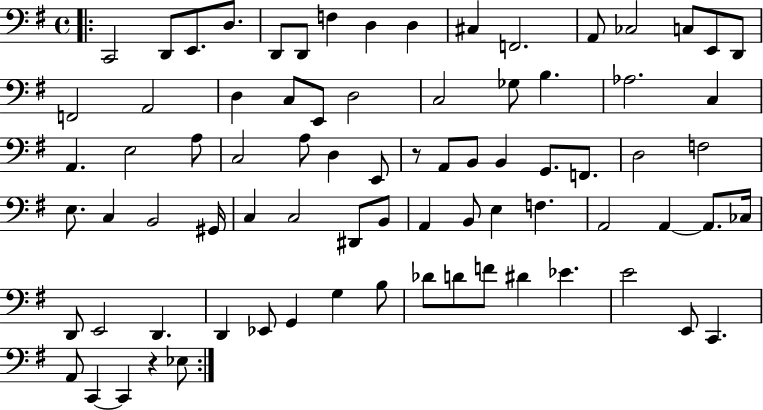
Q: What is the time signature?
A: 4/4